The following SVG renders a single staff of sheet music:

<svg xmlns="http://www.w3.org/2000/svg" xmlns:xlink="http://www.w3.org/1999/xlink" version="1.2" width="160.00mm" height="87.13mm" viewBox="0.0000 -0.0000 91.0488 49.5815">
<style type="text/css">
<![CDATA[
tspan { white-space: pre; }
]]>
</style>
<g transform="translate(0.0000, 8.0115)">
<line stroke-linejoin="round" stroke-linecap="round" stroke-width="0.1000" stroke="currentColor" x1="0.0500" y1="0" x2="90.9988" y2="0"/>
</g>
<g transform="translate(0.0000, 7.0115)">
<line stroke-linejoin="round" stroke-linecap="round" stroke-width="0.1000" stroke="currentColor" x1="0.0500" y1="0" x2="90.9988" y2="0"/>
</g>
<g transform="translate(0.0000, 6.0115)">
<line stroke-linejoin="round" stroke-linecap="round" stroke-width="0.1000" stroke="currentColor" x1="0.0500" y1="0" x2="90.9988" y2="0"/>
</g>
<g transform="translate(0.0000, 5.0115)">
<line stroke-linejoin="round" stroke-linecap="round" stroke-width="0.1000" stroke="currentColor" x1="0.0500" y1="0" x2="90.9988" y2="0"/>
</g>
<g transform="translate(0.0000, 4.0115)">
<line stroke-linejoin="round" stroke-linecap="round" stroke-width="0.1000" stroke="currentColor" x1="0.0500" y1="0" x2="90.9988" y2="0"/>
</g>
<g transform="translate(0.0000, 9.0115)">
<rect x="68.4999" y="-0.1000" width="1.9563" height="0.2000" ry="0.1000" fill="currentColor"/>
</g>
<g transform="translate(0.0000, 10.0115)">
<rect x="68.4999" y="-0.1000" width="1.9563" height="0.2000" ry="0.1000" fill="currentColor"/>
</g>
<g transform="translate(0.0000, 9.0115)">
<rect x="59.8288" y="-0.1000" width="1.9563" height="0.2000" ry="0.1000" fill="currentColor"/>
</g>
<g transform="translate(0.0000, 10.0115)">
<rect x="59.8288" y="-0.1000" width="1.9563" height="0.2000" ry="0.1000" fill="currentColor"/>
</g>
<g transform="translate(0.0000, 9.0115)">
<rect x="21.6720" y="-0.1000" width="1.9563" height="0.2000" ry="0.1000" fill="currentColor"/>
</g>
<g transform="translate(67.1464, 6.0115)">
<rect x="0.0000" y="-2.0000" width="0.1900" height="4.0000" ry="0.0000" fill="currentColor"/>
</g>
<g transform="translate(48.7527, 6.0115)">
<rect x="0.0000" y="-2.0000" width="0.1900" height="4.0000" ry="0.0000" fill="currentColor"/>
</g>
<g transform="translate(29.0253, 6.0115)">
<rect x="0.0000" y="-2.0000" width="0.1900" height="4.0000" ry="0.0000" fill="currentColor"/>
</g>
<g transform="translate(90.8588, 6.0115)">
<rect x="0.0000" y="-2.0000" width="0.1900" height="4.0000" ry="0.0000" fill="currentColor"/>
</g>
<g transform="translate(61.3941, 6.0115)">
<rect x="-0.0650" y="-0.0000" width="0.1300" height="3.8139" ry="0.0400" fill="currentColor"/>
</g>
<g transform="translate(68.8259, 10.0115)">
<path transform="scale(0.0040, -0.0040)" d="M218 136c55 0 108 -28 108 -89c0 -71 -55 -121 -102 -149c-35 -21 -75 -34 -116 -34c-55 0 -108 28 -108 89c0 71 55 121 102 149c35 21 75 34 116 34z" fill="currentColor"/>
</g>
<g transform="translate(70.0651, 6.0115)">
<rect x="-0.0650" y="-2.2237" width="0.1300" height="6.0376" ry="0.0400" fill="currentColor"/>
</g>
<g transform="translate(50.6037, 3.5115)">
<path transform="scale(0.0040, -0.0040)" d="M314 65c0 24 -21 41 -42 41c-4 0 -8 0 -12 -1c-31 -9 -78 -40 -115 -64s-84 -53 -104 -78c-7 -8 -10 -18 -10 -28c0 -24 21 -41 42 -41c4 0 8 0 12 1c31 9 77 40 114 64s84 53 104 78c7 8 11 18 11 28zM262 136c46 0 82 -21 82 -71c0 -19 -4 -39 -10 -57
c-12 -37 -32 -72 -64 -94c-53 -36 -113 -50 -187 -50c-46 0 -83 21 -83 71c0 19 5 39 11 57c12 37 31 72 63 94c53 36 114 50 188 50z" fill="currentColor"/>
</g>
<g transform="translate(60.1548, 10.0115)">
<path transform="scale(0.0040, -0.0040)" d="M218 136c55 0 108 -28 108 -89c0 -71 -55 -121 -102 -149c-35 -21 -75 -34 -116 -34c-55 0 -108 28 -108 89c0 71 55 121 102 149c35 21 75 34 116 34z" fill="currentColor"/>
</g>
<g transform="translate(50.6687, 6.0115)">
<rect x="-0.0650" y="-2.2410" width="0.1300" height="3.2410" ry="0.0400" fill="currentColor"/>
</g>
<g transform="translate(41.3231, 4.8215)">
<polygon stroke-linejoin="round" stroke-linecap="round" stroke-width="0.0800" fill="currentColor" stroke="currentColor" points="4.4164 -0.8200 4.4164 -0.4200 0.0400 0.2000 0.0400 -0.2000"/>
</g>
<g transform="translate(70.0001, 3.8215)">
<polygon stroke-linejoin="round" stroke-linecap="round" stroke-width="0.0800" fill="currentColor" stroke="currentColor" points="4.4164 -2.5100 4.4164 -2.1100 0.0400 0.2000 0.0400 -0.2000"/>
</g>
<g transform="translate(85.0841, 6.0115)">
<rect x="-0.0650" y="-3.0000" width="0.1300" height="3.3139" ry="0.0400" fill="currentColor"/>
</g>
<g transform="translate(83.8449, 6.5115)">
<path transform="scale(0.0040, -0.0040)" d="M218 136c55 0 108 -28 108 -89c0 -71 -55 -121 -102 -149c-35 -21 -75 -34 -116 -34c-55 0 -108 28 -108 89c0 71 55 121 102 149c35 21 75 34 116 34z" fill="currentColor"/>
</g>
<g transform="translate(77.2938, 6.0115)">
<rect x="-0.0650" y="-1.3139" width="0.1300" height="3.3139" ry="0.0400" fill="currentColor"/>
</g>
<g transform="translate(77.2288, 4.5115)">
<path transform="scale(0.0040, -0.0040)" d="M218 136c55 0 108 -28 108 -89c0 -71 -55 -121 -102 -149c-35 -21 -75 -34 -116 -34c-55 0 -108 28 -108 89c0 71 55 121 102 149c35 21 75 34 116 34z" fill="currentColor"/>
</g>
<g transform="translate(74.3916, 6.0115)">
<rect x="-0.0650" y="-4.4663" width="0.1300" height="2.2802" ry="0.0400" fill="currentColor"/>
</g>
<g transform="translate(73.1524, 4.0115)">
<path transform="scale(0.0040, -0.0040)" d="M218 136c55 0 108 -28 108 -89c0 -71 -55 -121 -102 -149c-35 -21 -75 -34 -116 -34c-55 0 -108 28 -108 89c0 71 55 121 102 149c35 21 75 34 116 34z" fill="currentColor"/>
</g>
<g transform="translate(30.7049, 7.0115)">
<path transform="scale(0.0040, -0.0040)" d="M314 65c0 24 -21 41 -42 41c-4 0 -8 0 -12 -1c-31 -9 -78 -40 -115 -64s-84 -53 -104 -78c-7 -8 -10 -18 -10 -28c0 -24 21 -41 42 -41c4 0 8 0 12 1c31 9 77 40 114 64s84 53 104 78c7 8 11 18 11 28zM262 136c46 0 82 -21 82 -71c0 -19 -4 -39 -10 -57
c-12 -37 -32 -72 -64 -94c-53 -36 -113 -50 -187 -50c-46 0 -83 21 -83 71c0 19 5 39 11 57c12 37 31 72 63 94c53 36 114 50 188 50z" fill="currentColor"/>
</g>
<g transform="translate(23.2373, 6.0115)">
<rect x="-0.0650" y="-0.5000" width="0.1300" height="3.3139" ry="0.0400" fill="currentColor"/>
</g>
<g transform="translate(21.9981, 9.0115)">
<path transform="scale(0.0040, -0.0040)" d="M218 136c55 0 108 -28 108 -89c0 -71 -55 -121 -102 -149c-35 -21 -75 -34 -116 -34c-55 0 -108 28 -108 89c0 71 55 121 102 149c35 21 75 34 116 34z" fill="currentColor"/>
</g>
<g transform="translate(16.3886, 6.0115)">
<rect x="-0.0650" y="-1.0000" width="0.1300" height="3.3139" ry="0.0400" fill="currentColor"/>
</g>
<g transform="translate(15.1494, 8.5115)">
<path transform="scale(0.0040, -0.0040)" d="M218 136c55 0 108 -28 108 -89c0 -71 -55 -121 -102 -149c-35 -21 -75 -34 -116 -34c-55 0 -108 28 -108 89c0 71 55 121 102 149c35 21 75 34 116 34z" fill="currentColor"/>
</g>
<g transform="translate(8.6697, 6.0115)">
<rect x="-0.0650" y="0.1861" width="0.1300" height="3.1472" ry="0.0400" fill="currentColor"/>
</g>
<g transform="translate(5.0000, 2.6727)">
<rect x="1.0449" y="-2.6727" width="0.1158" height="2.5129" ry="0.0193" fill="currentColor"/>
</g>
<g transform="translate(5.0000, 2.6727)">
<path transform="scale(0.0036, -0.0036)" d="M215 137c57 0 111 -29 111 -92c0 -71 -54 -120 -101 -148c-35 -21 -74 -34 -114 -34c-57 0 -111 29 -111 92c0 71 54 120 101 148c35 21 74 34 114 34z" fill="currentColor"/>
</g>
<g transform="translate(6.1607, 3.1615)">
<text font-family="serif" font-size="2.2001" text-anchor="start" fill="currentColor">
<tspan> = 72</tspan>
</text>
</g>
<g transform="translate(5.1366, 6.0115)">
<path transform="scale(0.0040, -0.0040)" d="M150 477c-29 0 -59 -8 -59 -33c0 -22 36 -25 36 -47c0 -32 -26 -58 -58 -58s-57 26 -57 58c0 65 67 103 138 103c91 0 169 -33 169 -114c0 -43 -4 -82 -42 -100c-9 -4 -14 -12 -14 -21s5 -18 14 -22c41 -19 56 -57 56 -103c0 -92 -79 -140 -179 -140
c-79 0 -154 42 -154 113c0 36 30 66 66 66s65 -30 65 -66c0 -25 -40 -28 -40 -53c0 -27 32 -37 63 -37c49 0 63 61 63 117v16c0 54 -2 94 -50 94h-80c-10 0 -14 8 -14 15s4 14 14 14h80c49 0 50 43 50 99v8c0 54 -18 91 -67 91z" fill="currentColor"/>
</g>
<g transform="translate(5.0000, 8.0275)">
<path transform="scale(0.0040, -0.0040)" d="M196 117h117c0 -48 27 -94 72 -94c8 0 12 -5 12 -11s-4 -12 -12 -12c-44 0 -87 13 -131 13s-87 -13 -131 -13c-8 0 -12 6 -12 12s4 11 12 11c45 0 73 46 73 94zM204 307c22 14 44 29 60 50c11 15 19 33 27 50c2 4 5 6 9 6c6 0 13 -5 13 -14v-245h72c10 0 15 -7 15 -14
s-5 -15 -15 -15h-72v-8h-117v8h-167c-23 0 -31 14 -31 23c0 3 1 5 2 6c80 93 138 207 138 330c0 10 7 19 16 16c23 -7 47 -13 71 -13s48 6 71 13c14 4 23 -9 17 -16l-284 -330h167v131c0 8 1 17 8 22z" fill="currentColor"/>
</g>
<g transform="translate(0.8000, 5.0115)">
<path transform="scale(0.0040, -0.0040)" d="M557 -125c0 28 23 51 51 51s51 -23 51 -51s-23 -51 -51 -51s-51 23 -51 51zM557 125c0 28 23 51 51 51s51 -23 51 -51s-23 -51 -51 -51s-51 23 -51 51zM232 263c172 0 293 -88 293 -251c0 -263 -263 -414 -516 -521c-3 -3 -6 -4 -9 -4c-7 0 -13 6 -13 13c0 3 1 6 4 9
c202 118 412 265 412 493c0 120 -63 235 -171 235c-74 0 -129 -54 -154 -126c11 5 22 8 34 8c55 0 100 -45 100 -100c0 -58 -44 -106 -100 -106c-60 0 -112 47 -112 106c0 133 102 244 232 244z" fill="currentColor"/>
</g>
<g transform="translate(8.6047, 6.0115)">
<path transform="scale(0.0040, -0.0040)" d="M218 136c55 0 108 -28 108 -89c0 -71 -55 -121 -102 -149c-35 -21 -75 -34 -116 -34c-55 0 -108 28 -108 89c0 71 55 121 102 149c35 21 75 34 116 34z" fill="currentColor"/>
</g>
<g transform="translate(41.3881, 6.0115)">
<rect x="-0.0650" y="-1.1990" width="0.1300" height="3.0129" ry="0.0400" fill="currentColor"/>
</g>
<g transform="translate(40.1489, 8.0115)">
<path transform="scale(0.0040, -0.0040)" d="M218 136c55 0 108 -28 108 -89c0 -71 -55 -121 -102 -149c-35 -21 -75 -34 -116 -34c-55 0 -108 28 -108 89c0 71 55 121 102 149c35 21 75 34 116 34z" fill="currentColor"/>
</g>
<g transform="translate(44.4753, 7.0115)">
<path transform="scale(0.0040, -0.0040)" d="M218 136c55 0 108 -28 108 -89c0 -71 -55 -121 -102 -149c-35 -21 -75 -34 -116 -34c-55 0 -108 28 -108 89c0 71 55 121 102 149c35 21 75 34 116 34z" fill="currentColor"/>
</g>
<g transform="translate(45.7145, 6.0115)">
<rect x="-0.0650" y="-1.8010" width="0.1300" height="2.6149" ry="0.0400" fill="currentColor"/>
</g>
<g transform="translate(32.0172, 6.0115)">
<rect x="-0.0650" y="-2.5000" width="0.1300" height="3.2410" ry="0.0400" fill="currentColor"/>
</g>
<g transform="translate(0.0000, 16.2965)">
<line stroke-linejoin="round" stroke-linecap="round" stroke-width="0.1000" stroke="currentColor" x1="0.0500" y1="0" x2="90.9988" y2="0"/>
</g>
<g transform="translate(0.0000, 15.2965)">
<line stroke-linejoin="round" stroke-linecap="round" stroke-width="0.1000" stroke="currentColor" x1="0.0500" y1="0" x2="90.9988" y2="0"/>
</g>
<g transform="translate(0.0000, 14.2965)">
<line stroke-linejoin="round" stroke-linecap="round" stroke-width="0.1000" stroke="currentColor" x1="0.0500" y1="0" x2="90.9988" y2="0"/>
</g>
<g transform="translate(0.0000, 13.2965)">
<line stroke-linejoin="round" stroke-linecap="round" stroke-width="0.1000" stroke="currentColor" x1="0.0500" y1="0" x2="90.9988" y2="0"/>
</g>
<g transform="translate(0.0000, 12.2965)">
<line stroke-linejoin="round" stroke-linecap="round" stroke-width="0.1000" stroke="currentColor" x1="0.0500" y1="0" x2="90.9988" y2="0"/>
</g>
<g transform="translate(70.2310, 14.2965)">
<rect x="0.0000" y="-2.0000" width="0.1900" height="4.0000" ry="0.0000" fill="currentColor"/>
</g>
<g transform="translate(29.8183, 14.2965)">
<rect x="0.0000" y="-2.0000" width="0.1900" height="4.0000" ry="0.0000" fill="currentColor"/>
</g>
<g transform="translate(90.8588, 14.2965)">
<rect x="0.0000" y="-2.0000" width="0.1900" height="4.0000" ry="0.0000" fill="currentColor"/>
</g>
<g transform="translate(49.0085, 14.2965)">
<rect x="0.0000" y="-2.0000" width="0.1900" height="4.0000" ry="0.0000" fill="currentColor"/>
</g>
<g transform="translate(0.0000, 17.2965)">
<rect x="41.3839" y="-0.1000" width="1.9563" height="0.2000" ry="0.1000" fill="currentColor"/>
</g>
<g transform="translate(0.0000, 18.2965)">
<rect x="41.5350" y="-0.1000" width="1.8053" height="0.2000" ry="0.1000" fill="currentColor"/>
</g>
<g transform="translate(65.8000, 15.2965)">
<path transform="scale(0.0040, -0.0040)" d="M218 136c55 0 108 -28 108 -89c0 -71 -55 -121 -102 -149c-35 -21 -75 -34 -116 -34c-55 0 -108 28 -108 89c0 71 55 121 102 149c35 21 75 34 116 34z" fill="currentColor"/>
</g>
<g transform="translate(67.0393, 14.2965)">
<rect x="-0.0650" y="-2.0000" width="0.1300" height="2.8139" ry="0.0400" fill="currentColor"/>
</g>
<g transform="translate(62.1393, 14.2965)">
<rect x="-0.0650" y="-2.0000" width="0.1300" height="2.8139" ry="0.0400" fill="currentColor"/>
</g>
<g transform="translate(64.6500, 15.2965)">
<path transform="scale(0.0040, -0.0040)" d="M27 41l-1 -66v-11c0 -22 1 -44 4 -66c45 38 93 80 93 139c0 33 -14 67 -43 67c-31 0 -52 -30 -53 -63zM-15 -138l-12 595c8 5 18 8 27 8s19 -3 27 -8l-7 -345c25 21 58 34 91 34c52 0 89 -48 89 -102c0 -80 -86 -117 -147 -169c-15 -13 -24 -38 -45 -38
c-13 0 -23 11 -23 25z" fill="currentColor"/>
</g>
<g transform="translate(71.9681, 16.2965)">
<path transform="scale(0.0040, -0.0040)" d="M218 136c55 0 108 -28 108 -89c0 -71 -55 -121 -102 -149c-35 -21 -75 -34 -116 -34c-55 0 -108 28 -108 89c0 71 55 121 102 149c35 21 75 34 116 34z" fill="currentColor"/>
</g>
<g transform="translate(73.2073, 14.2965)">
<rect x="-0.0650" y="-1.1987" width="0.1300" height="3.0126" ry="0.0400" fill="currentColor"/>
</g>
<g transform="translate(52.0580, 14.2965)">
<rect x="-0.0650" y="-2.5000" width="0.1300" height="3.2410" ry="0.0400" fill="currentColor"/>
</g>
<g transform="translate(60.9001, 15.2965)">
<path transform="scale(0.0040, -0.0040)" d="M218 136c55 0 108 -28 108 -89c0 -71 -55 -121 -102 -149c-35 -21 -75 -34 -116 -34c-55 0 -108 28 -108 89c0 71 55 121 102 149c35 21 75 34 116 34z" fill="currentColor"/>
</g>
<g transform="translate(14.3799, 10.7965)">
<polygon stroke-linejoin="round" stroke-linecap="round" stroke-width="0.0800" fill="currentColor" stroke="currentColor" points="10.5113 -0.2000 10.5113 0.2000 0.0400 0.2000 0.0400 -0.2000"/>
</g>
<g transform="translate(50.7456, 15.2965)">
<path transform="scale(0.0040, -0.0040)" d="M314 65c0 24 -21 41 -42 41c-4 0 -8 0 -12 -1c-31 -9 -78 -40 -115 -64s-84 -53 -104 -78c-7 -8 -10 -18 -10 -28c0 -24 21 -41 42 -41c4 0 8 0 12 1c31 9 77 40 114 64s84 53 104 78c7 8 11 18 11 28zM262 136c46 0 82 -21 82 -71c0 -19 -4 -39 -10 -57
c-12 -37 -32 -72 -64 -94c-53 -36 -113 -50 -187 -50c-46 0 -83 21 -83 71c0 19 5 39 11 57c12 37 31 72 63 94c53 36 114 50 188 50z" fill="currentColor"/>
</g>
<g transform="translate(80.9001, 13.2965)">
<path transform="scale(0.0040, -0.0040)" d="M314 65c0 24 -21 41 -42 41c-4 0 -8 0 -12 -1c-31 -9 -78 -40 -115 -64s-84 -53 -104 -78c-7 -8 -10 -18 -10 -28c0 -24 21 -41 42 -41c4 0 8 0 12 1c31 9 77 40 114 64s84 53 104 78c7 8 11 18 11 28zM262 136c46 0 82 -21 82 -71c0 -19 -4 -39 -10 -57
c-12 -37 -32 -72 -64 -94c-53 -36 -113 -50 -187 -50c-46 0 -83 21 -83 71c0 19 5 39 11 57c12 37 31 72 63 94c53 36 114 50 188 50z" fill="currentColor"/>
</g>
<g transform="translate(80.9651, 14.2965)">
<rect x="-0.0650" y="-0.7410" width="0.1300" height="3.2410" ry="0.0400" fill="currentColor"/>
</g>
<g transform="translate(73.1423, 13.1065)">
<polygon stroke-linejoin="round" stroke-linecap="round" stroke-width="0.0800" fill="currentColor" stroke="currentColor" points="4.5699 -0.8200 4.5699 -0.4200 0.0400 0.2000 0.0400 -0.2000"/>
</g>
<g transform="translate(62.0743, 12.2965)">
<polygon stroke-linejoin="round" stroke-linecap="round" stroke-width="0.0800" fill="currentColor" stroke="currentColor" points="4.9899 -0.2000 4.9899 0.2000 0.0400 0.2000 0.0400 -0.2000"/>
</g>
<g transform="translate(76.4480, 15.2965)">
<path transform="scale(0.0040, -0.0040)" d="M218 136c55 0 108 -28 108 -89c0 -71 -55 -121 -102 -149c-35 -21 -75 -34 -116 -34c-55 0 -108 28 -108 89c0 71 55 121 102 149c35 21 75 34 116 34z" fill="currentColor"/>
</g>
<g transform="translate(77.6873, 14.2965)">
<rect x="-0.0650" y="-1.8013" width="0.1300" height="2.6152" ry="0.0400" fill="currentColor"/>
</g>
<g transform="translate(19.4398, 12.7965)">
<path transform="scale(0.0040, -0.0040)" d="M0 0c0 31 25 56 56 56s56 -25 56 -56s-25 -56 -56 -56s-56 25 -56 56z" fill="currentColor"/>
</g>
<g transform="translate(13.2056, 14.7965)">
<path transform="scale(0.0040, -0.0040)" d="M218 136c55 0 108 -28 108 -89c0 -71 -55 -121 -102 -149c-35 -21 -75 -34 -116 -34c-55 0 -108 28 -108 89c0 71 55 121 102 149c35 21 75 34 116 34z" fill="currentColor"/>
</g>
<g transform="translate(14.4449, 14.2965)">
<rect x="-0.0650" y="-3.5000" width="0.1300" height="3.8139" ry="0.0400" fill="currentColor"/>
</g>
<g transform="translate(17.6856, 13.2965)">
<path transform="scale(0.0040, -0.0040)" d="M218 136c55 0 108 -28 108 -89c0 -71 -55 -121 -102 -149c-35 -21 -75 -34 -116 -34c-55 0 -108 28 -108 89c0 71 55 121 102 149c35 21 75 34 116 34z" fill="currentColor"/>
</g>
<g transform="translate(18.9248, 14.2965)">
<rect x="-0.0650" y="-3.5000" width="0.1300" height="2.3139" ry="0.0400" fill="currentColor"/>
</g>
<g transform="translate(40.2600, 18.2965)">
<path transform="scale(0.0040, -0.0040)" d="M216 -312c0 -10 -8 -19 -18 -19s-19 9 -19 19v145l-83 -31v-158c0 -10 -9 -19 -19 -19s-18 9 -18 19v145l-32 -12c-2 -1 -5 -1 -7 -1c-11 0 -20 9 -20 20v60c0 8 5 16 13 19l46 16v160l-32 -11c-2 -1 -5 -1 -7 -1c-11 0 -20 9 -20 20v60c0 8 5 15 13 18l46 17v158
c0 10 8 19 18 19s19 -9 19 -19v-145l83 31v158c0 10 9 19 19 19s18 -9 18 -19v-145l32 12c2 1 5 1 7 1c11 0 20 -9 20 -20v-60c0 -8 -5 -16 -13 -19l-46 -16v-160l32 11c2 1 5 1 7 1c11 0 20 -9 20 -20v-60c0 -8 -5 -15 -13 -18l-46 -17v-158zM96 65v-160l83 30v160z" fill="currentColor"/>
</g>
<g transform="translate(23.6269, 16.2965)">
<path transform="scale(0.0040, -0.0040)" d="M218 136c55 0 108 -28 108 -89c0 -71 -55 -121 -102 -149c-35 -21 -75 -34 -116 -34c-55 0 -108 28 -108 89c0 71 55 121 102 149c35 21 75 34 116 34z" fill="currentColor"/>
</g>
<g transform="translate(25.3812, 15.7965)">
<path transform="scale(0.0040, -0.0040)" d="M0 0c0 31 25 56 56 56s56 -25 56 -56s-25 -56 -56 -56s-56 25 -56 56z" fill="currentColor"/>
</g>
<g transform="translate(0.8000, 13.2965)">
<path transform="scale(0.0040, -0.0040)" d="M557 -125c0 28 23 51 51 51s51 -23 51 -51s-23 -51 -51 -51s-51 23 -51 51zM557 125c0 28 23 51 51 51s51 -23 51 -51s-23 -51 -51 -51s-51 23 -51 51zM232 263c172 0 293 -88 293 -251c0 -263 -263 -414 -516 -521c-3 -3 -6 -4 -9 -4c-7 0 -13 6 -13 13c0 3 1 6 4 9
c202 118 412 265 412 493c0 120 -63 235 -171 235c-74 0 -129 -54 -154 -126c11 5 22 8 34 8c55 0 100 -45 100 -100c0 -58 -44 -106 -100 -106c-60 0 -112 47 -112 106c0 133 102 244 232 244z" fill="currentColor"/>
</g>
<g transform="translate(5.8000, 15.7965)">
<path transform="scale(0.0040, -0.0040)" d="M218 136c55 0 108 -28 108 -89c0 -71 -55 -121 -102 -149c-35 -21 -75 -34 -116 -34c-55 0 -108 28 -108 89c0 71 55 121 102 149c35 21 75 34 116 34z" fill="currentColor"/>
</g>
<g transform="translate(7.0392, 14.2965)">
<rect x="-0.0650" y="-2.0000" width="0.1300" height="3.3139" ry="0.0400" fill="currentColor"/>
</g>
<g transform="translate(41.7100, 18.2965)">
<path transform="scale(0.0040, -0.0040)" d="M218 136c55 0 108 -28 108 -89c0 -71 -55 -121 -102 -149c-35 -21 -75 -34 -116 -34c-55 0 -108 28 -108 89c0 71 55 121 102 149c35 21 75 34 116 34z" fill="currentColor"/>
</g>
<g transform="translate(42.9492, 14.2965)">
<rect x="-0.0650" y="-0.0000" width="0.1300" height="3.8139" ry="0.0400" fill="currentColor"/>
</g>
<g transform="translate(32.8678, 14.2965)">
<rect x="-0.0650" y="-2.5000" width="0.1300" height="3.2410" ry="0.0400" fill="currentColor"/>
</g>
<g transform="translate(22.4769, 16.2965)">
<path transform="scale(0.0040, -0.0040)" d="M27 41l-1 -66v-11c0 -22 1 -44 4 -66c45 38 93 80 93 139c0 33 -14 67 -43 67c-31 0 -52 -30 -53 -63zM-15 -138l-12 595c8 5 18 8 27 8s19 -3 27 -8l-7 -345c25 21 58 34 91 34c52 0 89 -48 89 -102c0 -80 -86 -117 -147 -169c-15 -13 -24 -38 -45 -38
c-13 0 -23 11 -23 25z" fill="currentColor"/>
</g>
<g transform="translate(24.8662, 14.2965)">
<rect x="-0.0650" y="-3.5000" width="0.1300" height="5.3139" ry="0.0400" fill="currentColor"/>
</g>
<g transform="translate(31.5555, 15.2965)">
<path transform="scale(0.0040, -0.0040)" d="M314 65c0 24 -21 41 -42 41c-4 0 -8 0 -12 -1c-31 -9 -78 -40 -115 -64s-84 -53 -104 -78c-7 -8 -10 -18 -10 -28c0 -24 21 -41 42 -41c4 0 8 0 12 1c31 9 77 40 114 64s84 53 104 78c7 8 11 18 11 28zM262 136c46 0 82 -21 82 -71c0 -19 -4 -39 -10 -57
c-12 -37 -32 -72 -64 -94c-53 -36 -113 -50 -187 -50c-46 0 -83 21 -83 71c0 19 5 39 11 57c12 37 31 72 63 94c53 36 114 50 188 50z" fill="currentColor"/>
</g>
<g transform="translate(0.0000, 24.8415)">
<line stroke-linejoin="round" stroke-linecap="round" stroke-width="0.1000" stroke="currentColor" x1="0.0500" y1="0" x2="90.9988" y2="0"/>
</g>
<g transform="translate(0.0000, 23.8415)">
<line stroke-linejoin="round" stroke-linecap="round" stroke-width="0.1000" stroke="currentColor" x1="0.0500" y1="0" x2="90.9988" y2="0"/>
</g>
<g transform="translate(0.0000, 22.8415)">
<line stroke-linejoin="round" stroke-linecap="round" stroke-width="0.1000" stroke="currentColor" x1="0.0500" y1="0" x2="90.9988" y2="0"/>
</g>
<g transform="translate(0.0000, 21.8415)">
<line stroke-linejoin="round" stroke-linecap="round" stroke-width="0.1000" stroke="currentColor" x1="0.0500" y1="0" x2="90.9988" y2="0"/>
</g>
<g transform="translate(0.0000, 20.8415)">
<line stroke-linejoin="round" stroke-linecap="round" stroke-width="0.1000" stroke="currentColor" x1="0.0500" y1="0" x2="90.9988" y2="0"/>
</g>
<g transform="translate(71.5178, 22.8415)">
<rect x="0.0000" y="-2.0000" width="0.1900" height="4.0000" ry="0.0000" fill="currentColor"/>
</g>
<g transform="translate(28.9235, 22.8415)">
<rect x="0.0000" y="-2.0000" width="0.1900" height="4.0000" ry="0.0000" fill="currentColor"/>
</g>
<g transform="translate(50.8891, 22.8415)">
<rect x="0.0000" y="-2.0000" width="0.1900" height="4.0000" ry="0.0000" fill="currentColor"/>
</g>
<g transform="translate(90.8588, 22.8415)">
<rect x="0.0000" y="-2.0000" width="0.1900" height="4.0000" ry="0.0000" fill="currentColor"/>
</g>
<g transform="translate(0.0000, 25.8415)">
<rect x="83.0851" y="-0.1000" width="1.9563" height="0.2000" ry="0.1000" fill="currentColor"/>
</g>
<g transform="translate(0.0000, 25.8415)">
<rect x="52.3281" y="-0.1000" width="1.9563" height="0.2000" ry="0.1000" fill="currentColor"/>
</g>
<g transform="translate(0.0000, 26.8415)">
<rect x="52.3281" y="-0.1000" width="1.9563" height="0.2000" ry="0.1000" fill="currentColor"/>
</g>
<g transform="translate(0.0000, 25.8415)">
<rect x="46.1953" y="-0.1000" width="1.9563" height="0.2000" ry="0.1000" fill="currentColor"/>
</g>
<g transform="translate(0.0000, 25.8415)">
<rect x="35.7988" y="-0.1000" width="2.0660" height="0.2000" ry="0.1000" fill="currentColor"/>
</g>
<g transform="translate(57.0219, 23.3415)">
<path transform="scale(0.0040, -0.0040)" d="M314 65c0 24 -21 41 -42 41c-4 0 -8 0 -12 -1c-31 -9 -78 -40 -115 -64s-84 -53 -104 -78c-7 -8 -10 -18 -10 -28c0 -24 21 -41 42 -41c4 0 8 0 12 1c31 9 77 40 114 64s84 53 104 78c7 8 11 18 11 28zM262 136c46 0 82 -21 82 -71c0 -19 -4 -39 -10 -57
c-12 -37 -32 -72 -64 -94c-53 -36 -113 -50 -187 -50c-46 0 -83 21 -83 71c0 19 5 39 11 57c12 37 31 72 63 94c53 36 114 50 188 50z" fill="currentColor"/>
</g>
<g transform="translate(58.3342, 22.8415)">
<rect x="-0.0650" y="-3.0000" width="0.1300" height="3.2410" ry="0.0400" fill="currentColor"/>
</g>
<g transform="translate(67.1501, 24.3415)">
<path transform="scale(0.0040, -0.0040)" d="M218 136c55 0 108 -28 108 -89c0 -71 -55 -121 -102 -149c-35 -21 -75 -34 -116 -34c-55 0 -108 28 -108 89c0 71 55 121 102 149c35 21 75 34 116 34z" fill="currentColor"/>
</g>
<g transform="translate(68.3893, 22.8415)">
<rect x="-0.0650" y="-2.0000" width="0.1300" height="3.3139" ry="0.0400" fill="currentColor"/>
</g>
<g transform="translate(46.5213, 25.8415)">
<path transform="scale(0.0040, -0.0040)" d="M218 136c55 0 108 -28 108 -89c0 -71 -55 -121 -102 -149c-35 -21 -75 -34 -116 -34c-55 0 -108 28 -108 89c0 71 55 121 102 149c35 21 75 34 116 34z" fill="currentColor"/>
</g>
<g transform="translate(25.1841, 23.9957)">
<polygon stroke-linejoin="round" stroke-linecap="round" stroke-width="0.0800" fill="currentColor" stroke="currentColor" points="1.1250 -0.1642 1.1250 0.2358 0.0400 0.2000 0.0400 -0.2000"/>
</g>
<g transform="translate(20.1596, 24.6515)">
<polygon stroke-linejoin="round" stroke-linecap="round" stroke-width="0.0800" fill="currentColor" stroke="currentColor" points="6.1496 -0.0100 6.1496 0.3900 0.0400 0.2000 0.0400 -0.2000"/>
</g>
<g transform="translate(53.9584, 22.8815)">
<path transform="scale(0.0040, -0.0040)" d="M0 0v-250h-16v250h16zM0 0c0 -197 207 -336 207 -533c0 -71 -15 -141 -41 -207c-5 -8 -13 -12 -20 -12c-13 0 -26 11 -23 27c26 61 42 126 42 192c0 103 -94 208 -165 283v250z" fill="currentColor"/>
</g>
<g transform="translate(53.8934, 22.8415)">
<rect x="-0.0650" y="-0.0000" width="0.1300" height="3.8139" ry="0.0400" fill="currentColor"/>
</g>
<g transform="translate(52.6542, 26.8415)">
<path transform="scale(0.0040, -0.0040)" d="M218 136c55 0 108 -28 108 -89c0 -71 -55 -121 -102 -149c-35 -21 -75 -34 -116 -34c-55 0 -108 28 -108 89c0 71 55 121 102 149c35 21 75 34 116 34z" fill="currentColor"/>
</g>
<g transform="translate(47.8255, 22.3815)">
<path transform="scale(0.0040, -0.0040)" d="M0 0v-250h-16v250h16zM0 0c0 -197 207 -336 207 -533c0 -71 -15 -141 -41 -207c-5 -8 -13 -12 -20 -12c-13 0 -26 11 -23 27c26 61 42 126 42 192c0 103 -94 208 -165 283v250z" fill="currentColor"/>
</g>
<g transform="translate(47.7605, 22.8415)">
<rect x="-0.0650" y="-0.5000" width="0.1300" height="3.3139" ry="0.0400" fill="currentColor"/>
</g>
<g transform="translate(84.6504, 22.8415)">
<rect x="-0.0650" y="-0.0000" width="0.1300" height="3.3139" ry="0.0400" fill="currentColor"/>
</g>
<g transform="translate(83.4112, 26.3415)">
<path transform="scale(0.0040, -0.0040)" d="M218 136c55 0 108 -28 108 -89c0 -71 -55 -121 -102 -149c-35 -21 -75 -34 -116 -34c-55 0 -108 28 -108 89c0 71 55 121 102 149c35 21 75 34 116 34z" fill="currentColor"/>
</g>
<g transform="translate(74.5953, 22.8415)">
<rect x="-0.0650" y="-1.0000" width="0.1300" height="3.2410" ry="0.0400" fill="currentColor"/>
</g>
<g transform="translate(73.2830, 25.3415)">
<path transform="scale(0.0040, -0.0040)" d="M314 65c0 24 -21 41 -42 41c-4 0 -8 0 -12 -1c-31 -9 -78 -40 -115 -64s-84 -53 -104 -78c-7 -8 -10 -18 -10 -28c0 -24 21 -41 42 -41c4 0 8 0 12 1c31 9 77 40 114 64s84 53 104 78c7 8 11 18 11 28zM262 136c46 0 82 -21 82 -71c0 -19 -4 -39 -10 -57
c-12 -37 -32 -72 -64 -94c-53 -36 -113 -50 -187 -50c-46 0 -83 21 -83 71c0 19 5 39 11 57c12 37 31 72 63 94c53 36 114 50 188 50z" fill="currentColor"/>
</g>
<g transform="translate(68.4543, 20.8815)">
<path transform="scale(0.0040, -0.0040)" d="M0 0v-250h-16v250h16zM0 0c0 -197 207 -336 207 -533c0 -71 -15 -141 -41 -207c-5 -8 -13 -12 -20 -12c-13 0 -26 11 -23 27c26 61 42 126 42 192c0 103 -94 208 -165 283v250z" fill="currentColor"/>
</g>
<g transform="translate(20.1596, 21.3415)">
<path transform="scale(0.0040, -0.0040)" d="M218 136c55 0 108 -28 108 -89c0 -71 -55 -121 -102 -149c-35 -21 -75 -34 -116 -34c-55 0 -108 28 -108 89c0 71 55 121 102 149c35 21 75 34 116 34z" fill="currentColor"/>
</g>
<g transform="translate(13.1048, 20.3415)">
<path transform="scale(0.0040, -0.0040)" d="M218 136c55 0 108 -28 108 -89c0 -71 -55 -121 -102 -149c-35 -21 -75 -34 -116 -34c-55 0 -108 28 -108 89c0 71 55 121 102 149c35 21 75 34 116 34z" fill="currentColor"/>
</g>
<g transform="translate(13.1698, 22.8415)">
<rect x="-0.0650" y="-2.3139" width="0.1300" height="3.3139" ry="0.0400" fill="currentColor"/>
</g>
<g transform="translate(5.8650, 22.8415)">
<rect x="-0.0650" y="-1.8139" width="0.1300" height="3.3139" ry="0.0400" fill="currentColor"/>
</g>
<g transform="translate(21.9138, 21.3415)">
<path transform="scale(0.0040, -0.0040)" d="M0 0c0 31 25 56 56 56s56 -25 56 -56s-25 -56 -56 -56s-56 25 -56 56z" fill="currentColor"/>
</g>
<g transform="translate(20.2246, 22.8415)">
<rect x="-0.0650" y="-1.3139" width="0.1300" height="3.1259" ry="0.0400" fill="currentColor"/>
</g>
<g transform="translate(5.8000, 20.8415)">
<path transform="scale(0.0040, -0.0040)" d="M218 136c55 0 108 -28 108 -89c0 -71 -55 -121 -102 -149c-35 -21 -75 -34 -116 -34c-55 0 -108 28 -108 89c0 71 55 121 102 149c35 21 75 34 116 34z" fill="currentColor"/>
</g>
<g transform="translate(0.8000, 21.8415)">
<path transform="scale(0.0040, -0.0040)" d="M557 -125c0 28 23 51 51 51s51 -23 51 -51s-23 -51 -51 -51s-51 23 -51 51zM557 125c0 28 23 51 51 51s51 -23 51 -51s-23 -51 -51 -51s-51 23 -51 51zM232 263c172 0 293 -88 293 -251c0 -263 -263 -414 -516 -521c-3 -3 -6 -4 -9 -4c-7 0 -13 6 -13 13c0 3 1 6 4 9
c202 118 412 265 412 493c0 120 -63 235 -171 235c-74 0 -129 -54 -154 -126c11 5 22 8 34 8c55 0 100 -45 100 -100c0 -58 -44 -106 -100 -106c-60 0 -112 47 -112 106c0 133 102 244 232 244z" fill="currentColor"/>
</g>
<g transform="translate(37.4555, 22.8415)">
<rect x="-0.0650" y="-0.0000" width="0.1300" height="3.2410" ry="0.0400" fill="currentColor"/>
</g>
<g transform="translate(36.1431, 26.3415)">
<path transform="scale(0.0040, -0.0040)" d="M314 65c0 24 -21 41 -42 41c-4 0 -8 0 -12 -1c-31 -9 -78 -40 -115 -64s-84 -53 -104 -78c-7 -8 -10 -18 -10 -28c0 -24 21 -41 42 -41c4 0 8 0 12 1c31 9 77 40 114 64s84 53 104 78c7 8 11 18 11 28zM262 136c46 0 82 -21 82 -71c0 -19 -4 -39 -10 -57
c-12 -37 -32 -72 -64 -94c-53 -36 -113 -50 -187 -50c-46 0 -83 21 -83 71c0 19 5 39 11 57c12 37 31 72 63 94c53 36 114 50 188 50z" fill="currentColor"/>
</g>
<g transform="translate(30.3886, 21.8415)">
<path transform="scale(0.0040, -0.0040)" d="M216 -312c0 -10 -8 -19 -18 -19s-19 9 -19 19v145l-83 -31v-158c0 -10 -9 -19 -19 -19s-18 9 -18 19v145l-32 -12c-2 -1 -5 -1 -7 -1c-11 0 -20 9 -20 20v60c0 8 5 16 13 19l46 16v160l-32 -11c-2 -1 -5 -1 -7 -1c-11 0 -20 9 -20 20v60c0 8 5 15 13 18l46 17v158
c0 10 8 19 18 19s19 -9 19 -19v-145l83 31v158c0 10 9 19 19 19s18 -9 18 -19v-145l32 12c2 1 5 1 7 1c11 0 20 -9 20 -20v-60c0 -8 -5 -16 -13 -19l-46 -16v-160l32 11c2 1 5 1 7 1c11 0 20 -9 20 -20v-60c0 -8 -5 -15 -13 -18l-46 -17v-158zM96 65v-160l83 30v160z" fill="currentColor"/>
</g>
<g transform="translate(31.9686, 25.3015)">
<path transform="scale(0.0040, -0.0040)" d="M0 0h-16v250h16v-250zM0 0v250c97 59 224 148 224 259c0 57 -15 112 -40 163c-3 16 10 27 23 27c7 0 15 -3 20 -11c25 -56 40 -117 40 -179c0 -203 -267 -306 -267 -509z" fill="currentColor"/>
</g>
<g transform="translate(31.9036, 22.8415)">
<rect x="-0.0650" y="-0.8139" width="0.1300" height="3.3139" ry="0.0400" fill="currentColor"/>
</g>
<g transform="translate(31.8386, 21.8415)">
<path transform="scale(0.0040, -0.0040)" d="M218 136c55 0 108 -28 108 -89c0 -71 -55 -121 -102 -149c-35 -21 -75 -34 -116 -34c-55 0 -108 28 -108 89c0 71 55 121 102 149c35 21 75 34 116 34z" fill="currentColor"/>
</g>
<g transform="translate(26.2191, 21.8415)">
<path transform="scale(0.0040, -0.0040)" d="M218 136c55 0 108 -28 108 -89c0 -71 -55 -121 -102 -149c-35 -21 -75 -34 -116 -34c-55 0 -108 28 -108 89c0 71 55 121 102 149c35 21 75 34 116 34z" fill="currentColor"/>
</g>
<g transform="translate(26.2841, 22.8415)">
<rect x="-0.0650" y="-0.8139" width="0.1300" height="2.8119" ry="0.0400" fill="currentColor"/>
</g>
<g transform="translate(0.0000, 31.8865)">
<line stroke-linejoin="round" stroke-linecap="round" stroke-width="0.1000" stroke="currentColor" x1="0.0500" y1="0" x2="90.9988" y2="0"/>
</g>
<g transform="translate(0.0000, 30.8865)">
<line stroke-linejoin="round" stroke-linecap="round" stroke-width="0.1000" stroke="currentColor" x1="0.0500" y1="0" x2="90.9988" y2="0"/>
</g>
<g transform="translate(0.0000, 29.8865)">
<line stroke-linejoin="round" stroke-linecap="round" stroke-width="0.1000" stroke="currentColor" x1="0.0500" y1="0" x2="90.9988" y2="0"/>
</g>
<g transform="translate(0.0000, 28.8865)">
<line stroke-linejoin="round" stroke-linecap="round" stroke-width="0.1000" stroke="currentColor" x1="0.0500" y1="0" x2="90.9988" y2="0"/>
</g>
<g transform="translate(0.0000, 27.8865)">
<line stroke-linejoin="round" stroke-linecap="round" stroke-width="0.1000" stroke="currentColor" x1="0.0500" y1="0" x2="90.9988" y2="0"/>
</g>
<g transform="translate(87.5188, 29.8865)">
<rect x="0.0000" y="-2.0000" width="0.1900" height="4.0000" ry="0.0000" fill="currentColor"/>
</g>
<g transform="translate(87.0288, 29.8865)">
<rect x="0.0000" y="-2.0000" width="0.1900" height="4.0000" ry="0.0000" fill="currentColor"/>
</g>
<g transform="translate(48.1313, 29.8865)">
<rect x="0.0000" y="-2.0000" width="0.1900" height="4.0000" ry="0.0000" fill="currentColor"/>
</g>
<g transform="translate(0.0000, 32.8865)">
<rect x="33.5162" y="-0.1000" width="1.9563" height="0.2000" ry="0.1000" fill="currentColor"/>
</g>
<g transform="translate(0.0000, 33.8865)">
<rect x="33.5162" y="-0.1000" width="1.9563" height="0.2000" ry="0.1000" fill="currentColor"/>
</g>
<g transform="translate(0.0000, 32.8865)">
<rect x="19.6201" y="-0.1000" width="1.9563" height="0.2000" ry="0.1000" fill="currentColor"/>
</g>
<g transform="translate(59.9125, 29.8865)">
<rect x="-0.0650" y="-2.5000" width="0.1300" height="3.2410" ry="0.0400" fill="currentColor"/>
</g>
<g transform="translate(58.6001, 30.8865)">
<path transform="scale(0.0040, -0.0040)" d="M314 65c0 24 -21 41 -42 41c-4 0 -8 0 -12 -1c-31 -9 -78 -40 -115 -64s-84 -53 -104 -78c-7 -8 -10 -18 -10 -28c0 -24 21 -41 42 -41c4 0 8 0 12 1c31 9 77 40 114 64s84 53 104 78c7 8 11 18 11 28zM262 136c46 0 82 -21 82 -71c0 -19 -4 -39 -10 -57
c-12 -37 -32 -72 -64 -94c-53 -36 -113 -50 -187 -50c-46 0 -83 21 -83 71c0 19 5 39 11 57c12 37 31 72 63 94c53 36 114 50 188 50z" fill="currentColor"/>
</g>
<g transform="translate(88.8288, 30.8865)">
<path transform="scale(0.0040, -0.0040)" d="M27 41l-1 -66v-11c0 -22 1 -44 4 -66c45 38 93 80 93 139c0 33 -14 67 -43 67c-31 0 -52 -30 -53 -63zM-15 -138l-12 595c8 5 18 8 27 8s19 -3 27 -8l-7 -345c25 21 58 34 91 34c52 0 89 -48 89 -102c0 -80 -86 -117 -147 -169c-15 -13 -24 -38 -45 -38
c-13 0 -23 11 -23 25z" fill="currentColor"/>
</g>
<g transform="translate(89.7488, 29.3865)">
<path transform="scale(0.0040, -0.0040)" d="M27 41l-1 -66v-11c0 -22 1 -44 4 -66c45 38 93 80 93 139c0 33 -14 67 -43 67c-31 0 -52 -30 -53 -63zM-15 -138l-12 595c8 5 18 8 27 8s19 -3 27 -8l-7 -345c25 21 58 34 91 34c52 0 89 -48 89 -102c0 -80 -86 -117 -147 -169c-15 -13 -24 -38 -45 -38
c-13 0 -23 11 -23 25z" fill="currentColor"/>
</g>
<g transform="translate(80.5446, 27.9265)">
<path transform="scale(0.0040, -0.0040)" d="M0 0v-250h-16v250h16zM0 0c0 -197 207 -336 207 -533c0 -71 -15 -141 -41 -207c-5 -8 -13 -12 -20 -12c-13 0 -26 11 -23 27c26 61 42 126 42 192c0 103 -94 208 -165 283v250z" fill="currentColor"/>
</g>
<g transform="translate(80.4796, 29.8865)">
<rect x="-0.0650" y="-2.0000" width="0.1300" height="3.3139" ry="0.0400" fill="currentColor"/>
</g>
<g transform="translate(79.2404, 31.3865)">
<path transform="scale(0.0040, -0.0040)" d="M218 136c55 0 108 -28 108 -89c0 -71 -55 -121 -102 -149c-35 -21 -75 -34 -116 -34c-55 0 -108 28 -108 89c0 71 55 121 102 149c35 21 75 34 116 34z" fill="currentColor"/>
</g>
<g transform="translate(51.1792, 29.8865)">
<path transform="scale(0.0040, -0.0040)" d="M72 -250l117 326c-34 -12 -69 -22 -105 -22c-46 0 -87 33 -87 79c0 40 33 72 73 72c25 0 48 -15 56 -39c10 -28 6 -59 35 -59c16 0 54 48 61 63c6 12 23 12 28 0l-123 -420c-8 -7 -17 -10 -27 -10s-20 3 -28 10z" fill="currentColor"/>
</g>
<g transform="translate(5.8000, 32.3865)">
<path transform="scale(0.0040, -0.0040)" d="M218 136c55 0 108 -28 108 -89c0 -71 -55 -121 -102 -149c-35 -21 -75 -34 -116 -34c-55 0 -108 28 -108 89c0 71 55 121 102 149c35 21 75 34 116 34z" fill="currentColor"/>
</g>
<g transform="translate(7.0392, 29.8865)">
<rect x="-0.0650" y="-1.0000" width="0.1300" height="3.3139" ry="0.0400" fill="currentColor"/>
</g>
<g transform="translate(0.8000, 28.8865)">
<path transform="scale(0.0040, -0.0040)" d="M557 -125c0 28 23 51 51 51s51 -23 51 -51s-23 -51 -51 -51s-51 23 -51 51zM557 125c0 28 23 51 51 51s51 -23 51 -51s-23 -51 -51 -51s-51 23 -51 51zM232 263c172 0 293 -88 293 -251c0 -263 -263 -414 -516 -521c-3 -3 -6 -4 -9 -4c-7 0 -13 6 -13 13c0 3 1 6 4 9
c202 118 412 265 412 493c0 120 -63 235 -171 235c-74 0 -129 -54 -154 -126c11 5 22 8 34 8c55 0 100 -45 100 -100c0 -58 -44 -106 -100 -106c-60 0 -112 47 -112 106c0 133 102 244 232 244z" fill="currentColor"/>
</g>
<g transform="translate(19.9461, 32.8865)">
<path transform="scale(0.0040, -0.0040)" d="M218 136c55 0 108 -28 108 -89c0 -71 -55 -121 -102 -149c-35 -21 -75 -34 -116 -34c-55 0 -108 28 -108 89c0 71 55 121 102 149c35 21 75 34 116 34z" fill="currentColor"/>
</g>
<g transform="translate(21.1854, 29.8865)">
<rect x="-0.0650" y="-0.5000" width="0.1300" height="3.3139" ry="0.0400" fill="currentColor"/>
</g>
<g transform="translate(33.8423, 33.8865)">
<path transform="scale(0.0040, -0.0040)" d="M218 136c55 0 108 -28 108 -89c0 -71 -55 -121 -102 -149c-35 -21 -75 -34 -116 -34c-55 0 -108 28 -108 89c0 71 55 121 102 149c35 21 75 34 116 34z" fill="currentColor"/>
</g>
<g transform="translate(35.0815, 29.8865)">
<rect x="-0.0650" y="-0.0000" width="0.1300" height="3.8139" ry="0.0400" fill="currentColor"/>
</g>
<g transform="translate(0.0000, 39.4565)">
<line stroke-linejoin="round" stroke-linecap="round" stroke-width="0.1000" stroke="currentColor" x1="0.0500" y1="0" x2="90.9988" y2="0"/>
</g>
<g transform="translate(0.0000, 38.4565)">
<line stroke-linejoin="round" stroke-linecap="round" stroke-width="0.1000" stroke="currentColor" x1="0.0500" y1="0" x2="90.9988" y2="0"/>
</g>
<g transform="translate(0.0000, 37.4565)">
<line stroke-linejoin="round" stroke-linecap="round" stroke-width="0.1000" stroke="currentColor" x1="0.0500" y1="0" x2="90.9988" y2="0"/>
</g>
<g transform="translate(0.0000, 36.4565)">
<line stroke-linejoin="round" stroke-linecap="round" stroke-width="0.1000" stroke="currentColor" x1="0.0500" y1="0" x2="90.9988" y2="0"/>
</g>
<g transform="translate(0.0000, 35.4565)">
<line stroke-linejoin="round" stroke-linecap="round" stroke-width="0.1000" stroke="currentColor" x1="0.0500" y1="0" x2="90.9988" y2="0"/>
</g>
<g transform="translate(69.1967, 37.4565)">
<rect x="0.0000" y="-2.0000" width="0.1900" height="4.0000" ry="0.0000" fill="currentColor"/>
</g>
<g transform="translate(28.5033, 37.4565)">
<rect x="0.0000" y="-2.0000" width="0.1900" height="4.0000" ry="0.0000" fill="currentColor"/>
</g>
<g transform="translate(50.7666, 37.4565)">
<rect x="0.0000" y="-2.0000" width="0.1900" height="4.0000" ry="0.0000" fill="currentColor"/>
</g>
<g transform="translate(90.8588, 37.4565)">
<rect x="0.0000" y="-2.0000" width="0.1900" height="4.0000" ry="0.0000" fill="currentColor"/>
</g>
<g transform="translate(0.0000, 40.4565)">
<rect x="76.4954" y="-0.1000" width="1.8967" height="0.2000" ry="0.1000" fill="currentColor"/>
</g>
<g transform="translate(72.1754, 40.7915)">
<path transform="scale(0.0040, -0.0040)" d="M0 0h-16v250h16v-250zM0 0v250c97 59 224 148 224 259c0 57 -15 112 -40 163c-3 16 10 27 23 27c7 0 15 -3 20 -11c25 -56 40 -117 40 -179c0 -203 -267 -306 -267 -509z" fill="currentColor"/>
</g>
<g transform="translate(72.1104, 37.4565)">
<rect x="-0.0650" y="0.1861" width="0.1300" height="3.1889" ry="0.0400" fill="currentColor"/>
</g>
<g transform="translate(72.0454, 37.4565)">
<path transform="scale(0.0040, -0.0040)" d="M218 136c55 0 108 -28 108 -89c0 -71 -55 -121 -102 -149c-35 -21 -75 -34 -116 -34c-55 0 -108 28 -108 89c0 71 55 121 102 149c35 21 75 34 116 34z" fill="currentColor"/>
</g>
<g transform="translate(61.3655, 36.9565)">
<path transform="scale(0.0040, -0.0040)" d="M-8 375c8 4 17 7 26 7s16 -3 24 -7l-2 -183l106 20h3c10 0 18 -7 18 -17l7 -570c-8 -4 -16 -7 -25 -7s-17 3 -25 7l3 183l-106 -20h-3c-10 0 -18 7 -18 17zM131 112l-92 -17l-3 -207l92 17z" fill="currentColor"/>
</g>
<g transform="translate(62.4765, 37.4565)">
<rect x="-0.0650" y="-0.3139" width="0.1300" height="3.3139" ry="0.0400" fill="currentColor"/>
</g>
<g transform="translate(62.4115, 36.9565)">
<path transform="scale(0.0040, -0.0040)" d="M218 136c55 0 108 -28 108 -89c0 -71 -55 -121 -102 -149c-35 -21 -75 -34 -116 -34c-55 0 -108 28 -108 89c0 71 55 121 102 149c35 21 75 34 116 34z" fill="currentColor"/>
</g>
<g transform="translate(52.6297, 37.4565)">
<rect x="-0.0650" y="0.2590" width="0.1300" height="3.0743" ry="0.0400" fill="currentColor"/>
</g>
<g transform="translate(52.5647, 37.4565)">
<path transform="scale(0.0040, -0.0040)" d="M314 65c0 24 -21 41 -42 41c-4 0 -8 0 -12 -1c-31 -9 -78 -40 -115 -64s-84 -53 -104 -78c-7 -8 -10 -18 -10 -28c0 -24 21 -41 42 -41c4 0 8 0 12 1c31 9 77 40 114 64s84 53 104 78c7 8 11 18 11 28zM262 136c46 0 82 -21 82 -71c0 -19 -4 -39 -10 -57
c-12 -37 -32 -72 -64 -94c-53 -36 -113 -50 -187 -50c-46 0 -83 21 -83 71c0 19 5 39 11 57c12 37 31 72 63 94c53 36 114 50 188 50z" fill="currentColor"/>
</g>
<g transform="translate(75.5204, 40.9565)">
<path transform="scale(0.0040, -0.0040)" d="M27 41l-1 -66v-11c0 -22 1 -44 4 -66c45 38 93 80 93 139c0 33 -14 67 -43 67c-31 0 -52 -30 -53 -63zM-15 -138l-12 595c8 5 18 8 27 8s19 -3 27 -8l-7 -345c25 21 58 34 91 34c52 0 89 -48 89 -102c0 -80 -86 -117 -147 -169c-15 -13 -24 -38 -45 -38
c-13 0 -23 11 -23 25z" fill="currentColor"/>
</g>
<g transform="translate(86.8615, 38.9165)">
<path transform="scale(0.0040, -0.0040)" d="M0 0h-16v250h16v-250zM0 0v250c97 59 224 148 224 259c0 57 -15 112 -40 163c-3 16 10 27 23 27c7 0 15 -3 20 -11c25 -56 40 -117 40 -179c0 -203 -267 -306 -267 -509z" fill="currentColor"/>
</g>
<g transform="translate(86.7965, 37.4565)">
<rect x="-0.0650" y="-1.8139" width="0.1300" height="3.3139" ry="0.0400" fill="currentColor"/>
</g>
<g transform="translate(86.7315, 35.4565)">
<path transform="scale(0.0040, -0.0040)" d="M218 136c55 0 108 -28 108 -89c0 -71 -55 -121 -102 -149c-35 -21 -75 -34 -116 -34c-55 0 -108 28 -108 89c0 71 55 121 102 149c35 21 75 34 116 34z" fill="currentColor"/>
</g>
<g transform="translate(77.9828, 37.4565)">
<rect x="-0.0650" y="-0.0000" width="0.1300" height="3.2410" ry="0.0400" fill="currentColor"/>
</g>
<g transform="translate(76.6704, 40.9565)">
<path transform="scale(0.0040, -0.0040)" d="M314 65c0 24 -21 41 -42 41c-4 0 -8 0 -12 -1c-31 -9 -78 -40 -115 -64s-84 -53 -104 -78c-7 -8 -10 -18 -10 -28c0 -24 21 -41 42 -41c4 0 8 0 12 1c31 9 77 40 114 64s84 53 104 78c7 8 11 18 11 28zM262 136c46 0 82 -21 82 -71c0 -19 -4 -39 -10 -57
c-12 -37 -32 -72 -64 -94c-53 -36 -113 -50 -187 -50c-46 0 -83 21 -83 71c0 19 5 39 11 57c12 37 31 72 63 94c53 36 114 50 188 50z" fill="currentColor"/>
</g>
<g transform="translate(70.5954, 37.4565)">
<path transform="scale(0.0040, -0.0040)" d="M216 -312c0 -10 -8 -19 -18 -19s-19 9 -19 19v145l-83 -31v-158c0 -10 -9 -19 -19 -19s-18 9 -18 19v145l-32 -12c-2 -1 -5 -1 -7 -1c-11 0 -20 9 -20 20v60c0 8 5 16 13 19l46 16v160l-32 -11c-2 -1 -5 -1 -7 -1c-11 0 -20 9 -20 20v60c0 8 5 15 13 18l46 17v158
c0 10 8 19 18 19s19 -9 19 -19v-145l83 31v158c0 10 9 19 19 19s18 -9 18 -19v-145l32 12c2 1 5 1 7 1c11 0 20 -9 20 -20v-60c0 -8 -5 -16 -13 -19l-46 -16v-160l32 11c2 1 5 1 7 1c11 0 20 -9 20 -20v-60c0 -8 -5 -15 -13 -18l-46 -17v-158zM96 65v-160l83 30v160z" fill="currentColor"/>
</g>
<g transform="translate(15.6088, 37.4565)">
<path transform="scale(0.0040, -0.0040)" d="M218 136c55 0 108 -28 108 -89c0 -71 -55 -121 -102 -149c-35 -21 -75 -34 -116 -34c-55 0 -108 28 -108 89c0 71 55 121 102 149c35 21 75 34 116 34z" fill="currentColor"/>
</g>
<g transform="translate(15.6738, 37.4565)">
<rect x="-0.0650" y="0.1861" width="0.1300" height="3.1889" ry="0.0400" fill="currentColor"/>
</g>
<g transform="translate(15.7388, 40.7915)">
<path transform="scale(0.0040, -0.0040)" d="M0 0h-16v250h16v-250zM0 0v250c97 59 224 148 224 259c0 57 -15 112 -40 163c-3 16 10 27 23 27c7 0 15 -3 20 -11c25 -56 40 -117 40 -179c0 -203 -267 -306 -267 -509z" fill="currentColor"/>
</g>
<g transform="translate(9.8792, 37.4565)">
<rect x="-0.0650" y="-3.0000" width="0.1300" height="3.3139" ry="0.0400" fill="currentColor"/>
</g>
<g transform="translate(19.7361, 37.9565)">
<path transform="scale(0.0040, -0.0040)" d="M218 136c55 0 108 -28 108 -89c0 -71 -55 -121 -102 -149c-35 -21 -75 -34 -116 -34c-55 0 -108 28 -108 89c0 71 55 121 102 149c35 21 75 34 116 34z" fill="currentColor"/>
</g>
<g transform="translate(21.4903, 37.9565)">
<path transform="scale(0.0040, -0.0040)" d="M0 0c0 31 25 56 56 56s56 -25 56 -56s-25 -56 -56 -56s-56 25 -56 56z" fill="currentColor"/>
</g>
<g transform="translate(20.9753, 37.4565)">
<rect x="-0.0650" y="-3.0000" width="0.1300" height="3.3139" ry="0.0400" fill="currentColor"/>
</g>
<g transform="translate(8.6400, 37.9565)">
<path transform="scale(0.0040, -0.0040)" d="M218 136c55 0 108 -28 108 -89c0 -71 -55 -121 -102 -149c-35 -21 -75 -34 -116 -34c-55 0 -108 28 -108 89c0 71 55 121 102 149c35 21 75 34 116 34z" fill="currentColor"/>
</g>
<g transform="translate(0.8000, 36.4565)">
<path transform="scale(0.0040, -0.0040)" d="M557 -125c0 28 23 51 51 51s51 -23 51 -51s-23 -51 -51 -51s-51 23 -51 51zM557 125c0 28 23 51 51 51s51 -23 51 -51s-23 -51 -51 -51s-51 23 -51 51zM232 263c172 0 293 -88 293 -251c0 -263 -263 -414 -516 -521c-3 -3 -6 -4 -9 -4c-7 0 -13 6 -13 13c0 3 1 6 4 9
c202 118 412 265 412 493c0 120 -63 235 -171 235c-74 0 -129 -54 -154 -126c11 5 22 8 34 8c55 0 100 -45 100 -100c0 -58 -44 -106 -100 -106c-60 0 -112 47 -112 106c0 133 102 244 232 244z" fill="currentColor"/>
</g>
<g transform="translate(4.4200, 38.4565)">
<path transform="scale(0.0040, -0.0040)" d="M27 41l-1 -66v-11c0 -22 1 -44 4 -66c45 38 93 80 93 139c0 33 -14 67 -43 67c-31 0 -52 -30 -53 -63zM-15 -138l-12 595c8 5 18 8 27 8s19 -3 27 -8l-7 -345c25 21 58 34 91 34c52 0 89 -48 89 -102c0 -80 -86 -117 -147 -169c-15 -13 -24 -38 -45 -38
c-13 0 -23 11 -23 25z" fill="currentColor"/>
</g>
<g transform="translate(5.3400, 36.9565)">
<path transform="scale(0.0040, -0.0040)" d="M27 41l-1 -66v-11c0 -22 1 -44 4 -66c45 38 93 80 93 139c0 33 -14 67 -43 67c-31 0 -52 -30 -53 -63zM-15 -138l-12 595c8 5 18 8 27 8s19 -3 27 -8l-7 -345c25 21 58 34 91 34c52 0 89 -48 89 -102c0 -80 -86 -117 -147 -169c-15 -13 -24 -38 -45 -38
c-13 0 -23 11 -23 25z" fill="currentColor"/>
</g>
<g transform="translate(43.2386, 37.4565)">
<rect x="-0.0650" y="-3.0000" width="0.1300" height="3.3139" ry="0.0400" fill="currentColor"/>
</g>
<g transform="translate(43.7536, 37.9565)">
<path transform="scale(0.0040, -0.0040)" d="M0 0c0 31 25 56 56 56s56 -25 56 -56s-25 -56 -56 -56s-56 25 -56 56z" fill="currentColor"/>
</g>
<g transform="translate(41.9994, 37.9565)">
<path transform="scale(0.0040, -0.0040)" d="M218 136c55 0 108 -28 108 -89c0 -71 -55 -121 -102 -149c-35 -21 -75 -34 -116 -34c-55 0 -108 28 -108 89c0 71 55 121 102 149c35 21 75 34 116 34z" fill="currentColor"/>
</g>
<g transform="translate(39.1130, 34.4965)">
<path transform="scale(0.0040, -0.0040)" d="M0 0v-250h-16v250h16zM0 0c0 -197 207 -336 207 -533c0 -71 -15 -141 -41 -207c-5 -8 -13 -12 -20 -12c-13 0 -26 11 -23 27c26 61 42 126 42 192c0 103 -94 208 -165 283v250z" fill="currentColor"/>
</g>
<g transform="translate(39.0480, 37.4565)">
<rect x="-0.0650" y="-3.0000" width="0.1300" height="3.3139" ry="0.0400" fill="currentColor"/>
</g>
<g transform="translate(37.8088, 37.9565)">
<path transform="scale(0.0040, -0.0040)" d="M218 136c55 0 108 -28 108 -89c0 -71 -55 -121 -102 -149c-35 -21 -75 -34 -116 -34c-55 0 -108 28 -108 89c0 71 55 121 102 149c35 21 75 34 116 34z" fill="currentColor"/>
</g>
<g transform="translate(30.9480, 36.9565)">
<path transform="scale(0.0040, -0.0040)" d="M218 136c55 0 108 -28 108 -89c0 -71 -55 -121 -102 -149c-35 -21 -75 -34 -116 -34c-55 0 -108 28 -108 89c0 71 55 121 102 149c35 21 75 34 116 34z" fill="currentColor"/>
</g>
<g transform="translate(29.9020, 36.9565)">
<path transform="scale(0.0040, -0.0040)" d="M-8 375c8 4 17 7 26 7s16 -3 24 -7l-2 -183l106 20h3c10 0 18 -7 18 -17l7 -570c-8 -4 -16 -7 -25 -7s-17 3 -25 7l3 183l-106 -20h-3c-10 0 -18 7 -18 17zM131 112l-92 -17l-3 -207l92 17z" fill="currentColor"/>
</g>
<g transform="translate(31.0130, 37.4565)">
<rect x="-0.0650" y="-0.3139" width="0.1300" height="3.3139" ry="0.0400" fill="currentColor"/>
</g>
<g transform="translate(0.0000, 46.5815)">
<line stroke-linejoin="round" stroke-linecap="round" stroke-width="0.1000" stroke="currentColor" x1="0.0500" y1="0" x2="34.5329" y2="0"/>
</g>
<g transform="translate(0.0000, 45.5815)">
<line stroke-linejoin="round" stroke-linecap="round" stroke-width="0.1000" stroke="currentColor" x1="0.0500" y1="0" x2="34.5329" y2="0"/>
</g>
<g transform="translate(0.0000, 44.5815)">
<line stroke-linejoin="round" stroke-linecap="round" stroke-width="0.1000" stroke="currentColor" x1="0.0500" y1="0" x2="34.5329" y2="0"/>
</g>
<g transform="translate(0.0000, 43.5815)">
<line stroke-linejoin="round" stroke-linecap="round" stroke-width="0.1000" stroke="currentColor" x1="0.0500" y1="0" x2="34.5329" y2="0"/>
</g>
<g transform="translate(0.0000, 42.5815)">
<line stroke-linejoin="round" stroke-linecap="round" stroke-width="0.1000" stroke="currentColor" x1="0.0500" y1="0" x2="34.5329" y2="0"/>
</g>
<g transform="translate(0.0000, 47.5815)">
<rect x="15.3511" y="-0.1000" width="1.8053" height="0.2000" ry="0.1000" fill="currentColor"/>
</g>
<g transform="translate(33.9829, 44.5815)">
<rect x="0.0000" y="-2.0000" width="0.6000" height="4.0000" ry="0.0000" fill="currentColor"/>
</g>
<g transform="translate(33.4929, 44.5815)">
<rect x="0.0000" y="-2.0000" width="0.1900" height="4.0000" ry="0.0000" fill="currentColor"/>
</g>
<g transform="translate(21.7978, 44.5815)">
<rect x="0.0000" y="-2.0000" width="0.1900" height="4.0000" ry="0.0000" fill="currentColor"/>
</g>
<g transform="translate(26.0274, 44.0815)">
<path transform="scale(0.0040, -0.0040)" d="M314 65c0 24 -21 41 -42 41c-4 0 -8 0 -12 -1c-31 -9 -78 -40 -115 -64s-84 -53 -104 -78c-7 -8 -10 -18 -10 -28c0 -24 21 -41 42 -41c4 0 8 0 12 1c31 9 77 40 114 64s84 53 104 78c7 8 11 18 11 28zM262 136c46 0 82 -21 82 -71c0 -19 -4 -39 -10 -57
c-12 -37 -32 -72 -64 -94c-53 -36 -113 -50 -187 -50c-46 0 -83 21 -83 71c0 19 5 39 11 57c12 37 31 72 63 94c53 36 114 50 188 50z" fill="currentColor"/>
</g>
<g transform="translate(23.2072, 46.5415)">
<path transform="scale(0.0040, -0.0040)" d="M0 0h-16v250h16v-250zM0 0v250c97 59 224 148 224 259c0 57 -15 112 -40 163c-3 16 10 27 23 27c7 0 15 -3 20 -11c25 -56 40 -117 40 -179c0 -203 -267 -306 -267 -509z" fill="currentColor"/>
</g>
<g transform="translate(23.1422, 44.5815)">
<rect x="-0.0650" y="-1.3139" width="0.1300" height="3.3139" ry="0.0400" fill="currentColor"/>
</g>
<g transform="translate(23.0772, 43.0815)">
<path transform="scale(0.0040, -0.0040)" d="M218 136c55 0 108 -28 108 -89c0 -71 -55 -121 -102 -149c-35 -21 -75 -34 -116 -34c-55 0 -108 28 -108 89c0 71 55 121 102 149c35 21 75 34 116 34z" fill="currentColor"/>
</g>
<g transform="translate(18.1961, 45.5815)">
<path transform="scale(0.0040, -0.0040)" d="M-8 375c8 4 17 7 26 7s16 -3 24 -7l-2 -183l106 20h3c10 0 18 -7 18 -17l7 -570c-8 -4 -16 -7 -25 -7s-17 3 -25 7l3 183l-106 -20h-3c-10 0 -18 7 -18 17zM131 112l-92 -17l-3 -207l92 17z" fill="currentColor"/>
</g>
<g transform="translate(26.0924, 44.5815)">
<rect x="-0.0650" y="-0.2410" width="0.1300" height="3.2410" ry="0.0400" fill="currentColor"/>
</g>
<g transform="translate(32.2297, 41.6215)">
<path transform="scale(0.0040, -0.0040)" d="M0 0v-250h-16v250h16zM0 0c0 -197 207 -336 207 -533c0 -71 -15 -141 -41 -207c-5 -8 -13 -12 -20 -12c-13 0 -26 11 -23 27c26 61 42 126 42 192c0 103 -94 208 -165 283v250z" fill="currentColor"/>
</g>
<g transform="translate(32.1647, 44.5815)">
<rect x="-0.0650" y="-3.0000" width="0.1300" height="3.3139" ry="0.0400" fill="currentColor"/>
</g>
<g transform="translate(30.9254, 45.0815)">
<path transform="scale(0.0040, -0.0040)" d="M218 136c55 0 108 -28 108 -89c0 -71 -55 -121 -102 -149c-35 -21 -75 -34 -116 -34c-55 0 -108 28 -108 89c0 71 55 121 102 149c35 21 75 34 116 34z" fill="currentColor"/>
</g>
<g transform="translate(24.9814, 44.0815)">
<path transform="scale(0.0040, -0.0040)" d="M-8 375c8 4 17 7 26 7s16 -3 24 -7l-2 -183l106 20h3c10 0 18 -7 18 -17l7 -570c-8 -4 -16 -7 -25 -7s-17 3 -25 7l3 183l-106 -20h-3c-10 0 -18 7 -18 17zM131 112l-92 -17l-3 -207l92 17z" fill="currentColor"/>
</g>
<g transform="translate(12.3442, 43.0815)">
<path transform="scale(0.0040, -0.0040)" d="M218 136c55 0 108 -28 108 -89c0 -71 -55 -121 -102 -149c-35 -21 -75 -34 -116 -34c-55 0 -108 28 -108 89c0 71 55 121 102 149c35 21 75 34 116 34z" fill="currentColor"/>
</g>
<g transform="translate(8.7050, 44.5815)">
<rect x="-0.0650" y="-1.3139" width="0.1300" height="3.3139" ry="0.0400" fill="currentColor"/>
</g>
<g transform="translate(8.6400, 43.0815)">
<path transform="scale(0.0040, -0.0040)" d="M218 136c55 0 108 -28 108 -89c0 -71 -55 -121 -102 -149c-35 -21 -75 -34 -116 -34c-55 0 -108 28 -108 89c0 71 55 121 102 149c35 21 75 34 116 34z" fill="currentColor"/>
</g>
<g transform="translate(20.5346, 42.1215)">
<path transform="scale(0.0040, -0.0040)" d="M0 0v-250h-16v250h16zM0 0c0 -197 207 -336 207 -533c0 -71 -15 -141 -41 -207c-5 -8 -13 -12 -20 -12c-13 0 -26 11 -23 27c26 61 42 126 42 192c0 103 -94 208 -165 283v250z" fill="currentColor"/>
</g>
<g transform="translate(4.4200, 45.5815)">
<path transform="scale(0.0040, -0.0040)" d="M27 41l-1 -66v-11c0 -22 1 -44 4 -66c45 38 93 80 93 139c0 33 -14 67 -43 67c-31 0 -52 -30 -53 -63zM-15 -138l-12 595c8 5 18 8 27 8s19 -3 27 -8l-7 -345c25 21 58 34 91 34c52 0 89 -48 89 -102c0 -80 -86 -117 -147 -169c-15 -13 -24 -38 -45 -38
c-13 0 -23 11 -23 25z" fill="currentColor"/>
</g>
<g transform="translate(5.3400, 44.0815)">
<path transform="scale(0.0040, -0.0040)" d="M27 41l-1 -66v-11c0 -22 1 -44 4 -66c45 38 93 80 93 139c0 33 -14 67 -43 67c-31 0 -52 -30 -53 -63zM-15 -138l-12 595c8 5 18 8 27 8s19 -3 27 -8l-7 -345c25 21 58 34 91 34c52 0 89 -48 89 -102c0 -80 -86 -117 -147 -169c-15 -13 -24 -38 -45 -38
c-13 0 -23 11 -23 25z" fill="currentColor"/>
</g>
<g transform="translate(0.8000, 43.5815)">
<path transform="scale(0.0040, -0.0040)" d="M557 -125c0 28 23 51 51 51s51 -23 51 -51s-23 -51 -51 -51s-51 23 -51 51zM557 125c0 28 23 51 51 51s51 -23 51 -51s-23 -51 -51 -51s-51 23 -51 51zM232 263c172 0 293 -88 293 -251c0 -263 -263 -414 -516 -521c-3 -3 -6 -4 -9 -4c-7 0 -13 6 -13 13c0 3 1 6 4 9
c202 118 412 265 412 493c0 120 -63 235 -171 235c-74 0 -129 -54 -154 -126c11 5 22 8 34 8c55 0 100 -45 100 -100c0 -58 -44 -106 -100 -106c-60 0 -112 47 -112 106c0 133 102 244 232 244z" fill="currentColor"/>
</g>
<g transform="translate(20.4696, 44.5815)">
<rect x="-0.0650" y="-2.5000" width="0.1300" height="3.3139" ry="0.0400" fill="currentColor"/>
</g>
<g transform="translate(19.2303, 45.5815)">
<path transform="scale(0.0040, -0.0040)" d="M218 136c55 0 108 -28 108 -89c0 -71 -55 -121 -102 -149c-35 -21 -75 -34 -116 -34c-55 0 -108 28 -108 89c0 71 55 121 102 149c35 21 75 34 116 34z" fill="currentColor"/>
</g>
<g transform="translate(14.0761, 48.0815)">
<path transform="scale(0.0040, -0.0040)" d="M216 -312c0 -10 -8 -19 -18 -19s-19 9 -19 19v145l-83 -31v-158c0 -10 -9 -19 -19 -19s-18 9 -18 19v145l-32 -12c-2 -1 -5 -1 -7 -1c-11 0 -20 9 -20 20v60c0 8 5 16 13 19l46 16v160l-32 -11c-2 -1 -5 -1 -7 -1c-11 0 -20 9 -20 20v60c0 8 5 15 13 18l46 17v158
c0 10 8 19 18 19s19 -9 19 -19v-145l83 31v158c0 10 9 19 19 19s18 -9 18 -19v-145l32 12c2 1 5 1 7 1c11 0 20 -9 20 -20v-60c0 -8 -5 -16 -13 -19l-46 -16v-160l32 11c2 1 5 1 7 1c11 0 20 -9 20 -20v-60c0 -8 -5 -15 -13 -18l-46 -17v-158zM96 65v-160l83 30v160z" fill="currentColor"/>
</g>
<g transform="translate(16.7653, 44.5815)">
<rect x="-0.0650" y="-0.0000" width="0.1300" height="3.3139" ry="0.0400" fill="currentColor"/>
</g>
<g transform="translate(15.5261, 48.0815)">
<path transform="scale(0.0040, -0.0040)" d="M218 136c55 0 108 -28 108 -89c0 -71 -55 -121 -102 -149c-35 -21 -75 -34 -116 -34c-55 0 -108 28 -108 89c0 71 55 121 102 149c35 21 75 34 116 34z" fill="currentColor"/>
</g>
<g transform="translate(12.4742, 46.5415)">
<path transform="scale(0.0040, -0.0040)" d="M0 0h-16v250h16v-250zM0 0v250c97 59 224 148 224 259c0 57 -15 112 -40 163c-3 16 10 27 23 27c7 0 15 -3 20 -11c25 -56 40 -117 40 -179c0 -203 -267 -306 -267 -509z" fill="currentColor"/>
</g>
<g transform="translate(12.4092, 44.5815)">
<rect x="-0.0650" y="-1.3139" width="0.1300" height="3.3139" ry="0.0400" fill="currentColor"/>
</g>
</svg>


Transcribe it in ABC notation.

X:1
T:
M:3/4
L:1/8
Q:1/4=72
K:C clef=bass
D,2 F,,2 E,,2 | B,,4 G,, B,, | B,4 C,,2 | C,, A, G,2 C,2 |
A,,2 C, F,3/2 _G,,3/2 | B,,4 ^C,,2 | B,,4 B,, _B,, | G,, B,, F,4 |
A,2 B,2 G,3/2 F,/2 | ^F, D,,4 E,, | C,, C,4 A,, | F,,4 D,,2 |
F,,2 E,,2 C,,2 | z B,,4 A,, ||
K:Bb clef=bass
C,2 D, C,3 | =E,2 C, C,3 | D,4 =E,2 | ^D, _D,,4 A, |
G,2 G, ^D,,2 =B,, | G, =E,4 C, |]